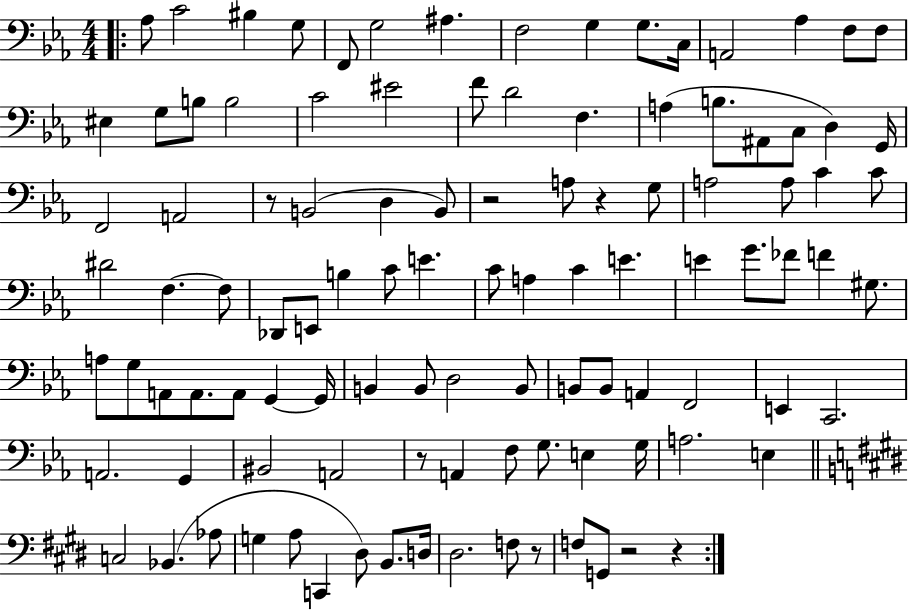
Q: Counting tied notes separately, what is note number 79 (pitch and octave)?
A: A2